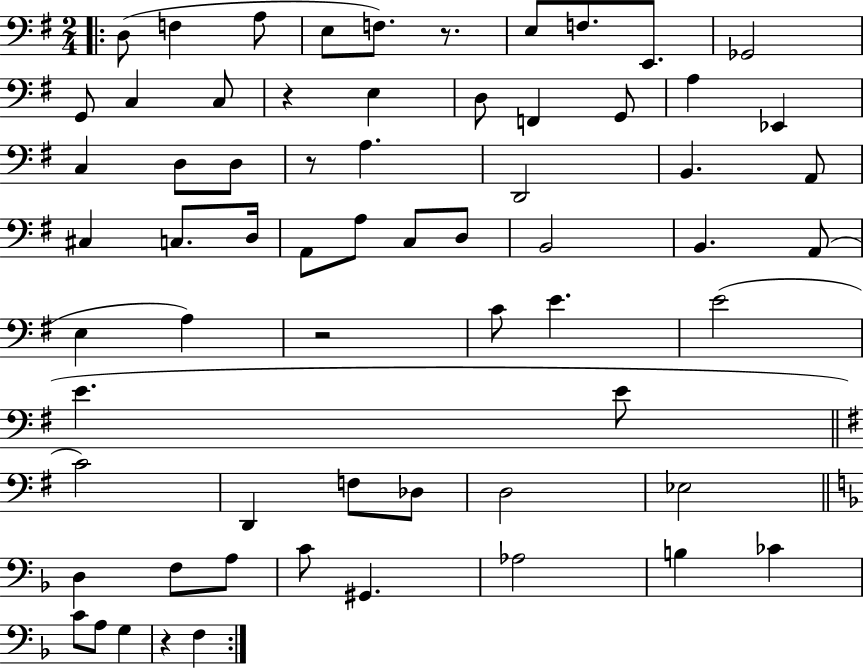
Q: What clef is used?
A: bass